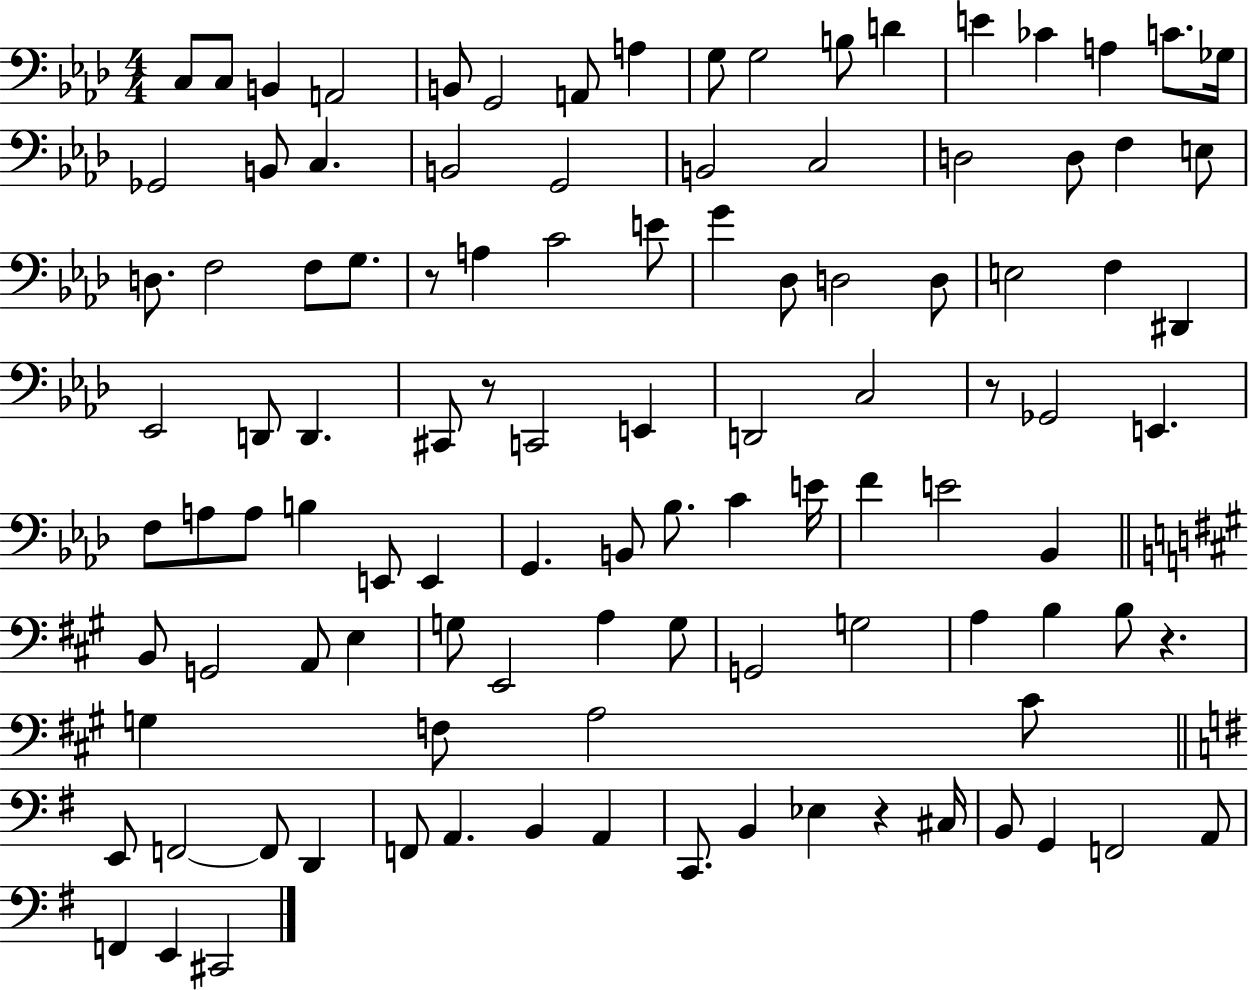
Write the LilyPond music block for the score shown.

{
  \clef bass
  \numericTimeSignature
  \time 4/4
  \key aes \major
  c8 c8 b,4 a,2 | b,8 g,2 a,8 a4 | g8 g2 b8 d'4 | e'4 ces'4 a4 c'8. ges16 | \break ges,2 b,8 c4. | b,2 g,2 | b,2 c2 | d2 d8 f4 e8 | \break d8. f2 f8 g8. | r8 a4 c'2 e'8 | g'4 des8 d2 d8 | e2 f4 dis,4 | \break ees,2 d,8 d,4. | cis,8 r8 c,2 e,4 | d,2 c2 | r8 ges,2 e,4. | \break f8 a8 a8 b4 e,8 e,4 | g,4. b,8 bes8. c'4 e'16 | f'4 e'2 bes,4 | \bar "||" \break \key a \major b,8 g,2 a,8 e4 | g8 e,2 a4 g8 | g,2 g2 | a4 b4 b8 r4. | \break g4 f8 a2 cis'8 | \bar "||" \break \key g \major e,8 f,2~ f,8 d,4 | f,8 a,4. b,4 a,4 | c,8. b,4 ees4 r4 cis16 | b,8 g,4 f,2 a,8 | \break f,4 e,4 cis,2 | \bar "|."
}